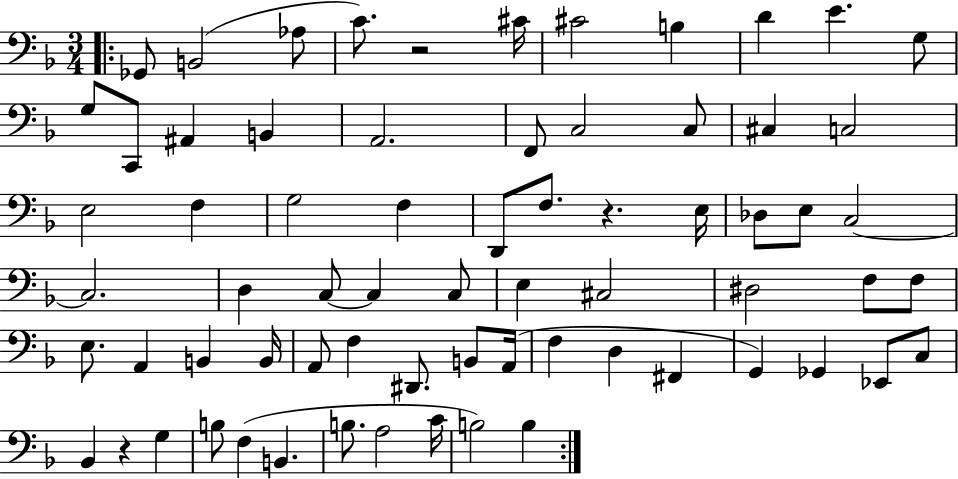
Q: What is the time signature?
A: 3/4